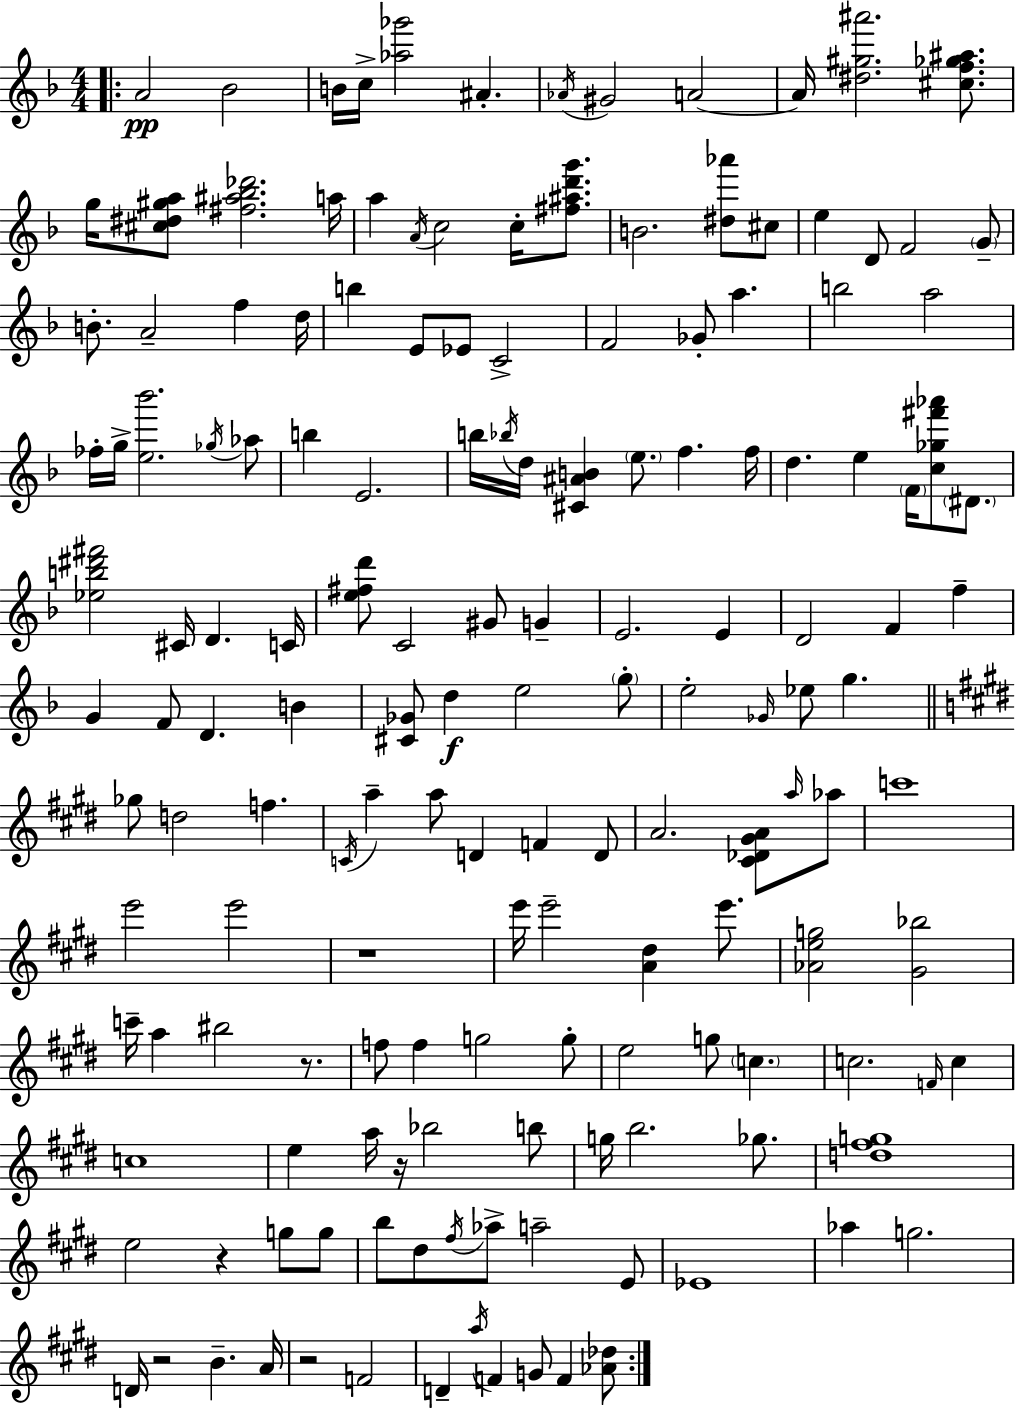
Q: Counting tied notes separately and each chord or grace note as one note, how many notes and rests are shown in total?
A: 157